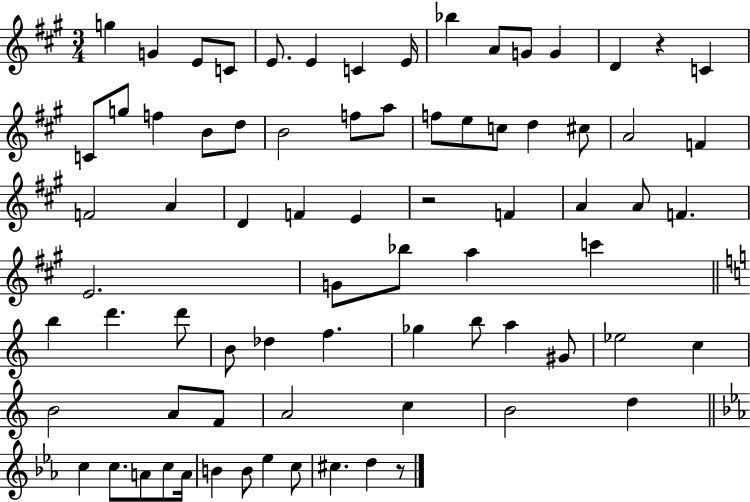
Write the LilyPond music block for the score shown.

{
  \clef treble
  \numericTimeSignature
  \time 3/4
  \key a \major
  g''4 g'4 e'8 c'8 | e'8. e'4 c'4 e'16 | bes''4 a'8 g'8 g'4 | d'4 r4 c'4 | \break c'8 g''8 f''4 b'8 d''8 | b'2 f''8 a''8 | f''8 e''8 c''8 d''4 cis''8 | a'2 f'4 | \break f'2 a'4 | d'4 f'4 e'4 | r2 f'4 | a'4 a'8 f'4. | \break e'2. | g'8 bes''8 a''4 c'''4 | \bar "||" \break \key c \major b''4 d'''4. d'''8 | b'8 des''4 f''4. | ges''4 b''8 a''4 gis'8 | ees''2 c''4 | \break b'2 a'8 f'8 | a'2 c''4 | b'2 d''4 | \bar "||" \break \key ees \major c''4 c''8. a'8 c''8 a'16 | b'4 b'8 ees''4 c''8 | cis''4. d''4 r8 | \bar "|."
}